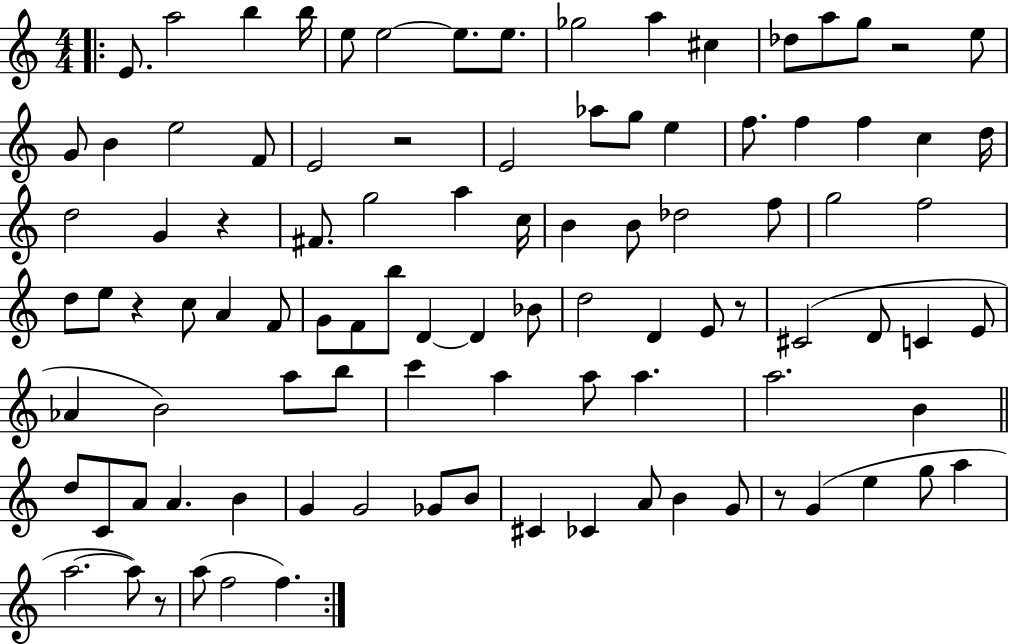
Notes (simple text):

E4/e. A5/h B5/q B5/s E5/e E5/h E5/e. E5/e. Gb5/h A5/q C#5/q Db5/e A5/e G5/e R/h E5/e G4/e B4/q E5/h F4/e E4/h R/h E4/h Ab5/e G5/e E5/q F5/e. F5/q F5/q C5/q D5/s D5/h G4/q R/q F#4/e. G5/h A5/q C5/s B4/q B4/e Db5/h F5/e G5/h F5/h D5/e E5/e R/q C5/e A4/q F4/e G4/e F4/e B5/e D4/q D4/q Bb4/e D5/h D4/q E4/e R/e C#4/h D4/e C4/q E4/e Ab4/q B4/h A5/e B5/e C6/q A5/q A5/e A5/q. A5/h. B4/q D5/e C4/e A4/e A4/q. B4/q G4/q G4/h Gb4/e B4/e C#4/q Cb4/q A4/e B4/q G4/e R/e G4/q E5/q G5/e A5/q A5/h. A5/e R/e A5/e F5/h F5/q.